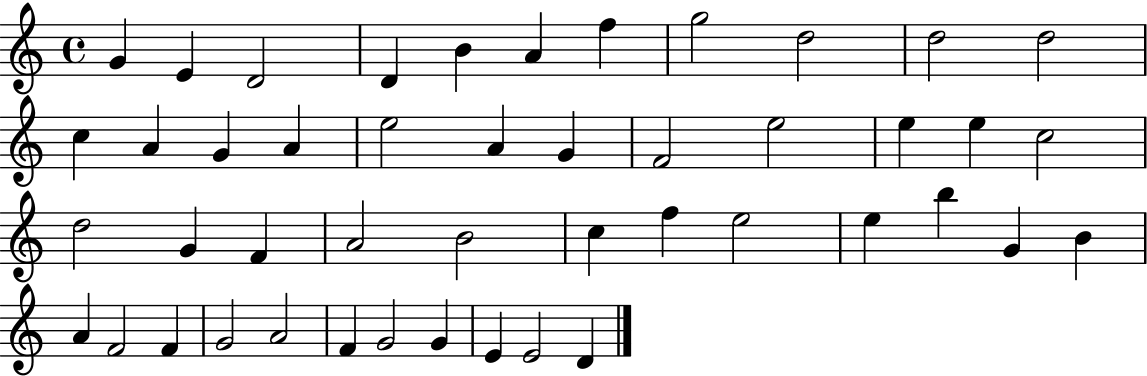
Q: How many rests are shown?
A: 0